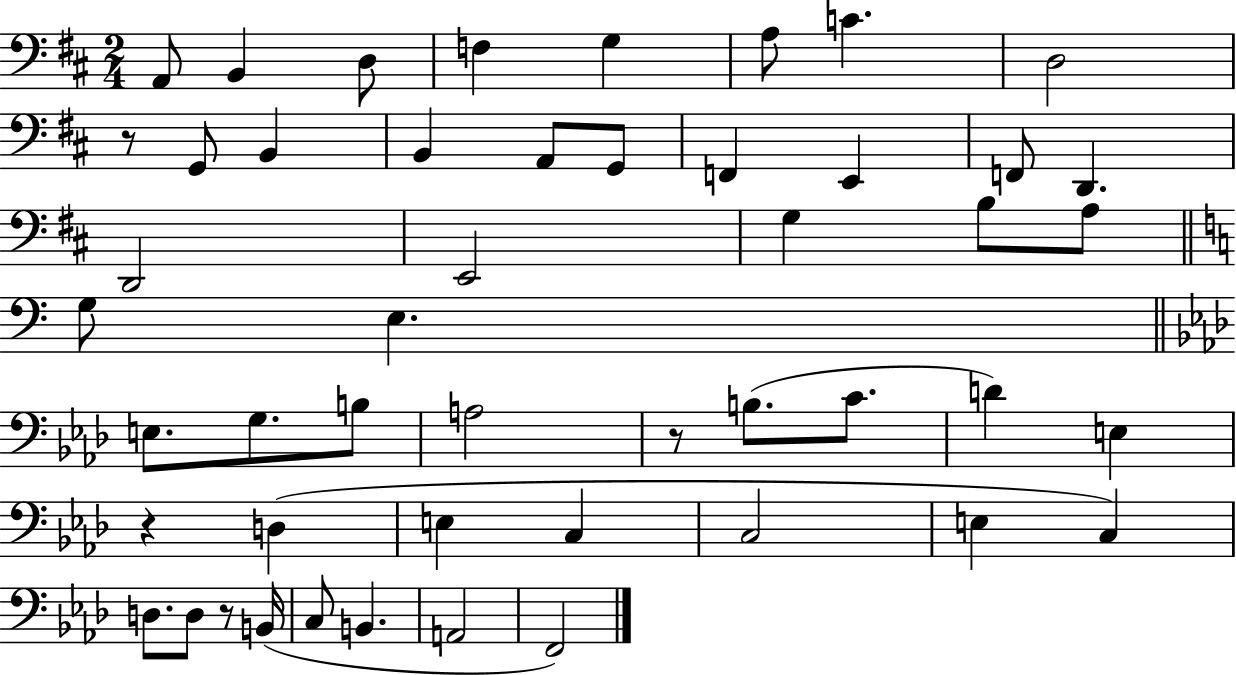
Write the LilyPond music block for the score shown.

{
  \clef bass
  \numericTimeSignature
  \time 2/4
  \key d \major
  a,8 b,4 d8 | f4 g4 | a8 c'4. | d2 | \break r8 g,8 b,4 | b,4 a,8 g,8 | f,4 e,4 | f,8 d,4. | \break d,2 | e,2 | g4 b8 a8 | \bar "||" \break \key c \major g8 e4. | \bar "||" \break \key f \minor e8. g8. b8 | a2 | r8 b8.( c'8. | d'4) e4 | \break r4 d4( | e4 c4 | c2 | e4 c4) | \break d8. d8 r8 b,16( | c8 b,4. | a,2 | f,2) | \break \bar "|."
}